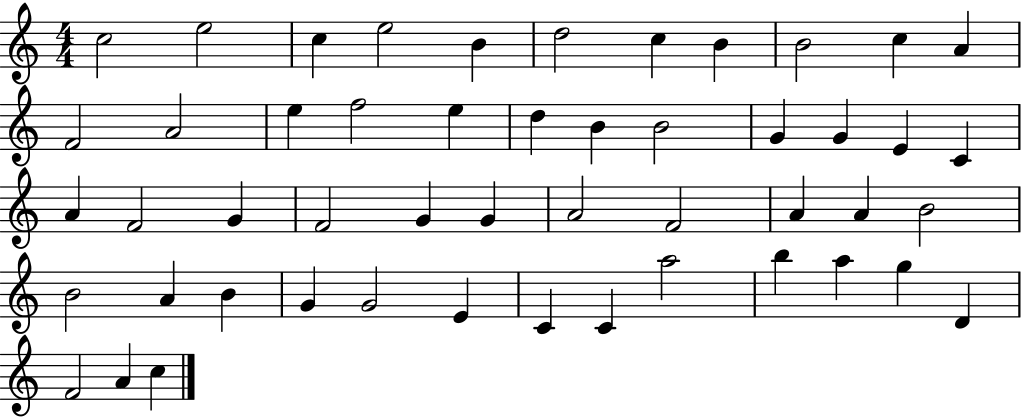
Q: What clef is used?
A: treble